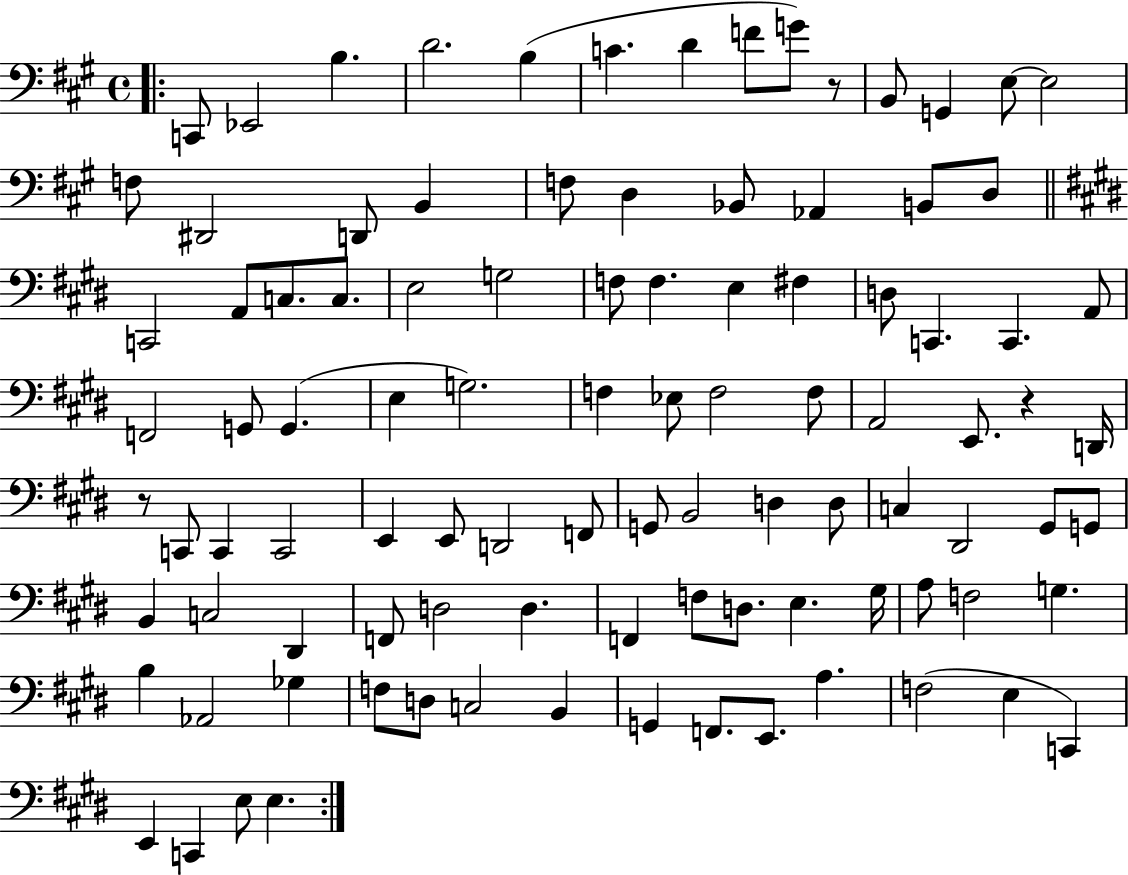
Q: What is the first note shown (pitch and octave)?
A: C2